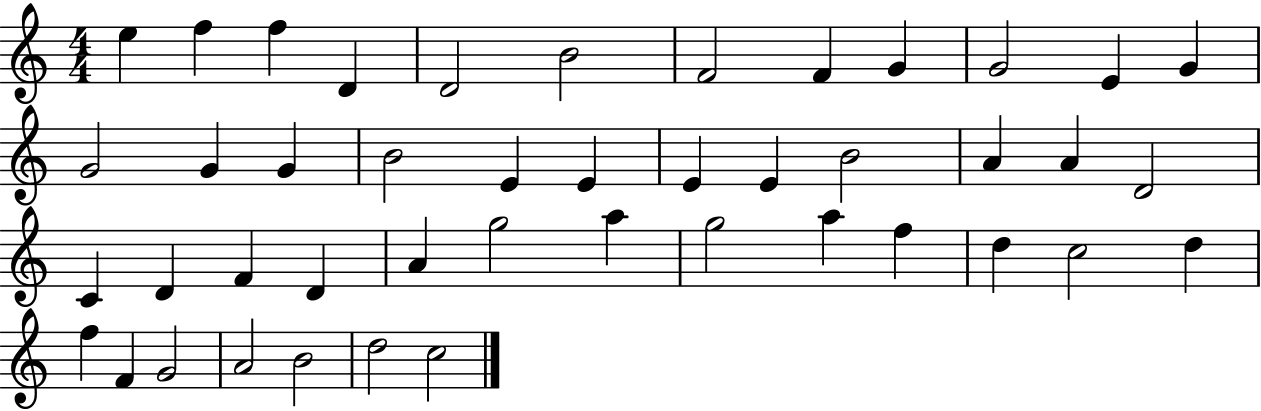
{
  \clef treble
  \numericTimeSignature
  \time 4/4
  \key c \major
  e''4 f''4 f''4 d'4 | d'2 b'2 | f'2 f'4 g'4 | g'2 e'4 g'4 | \break g'2 g'4 g'4 | b'2 e'4 e'4 | e'4 e'4 b'2 | a'4 a'4 d'2 | \break c'4 d'4 f'4 d'4 | a'4 g''2 a''4 | g''2 a''4 f''4 | d''4 c''2 d''4 | \break f''4 f'4 g'2 | a'2 b'2 | d''2 c''2 | \bar "|."
}